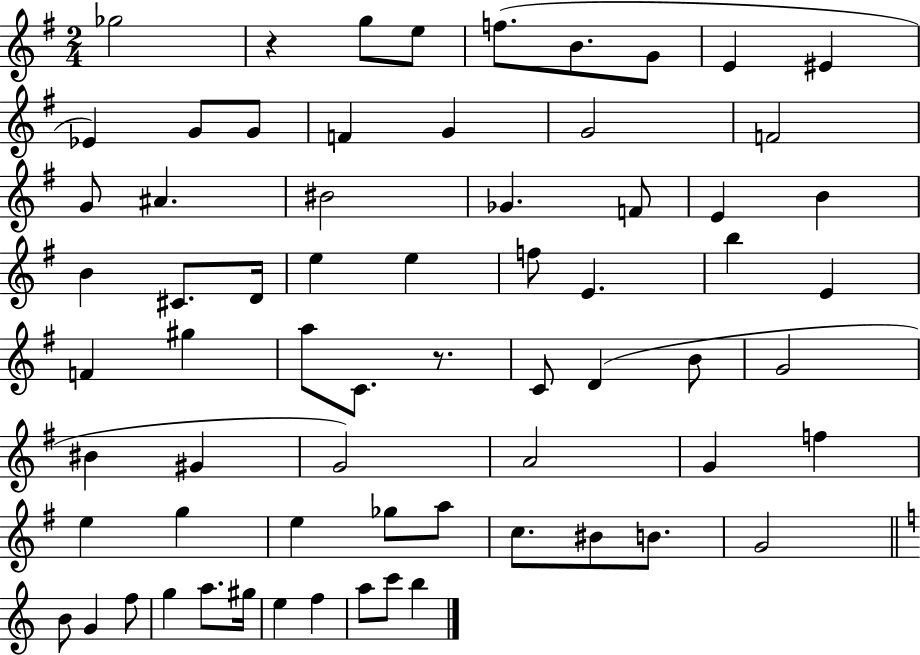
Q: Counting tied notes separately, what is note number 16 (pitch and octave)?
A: G4